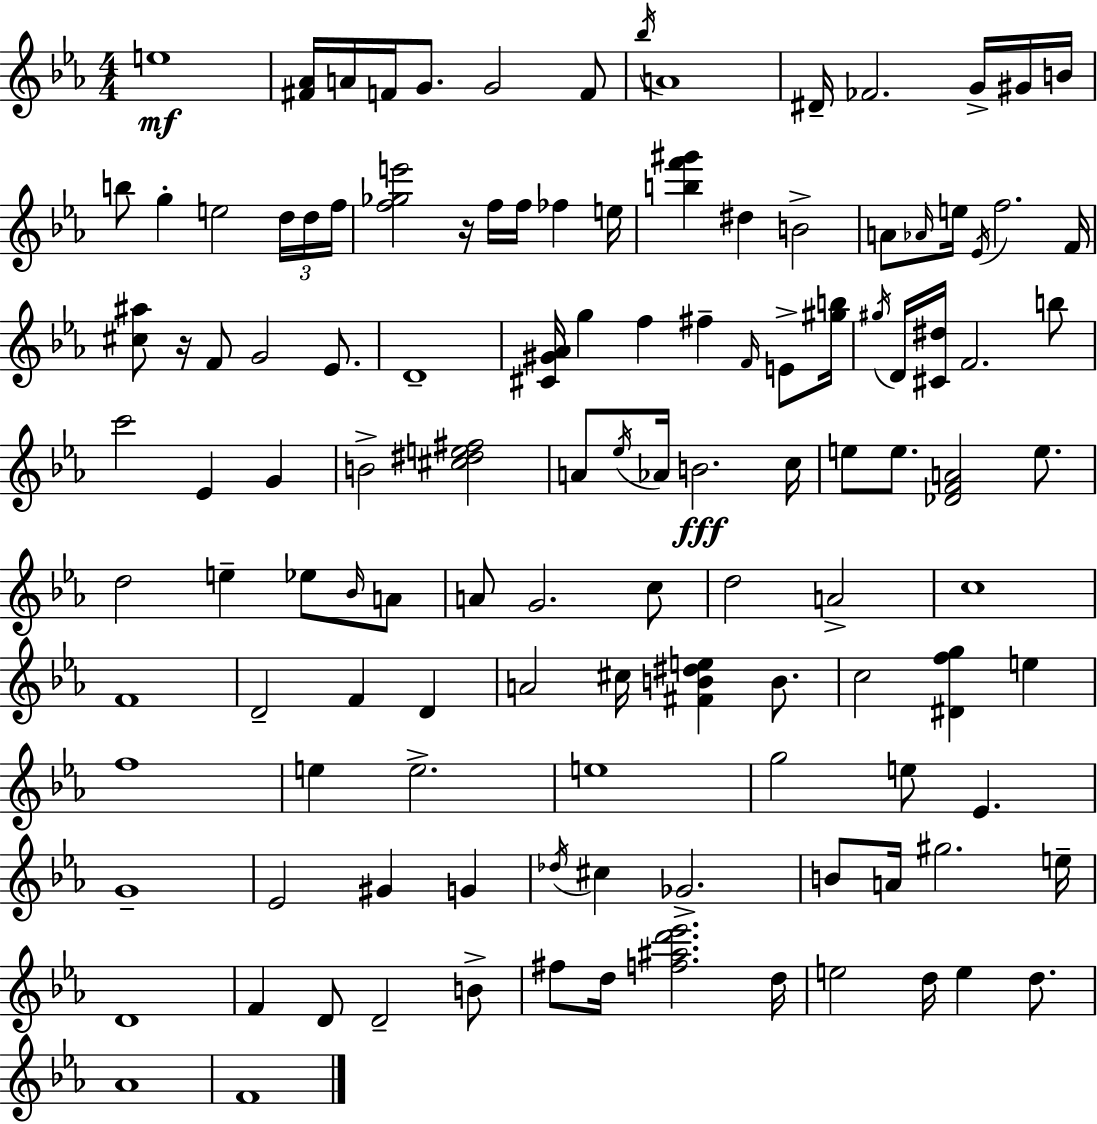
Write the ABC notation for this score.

X:1
T:
M:4/4
L:1/8
K:Cm
!mf!=e8 | [^FA]/2 =A/2 =F/2 G3/2 G4 =F | {/b/2} =A8 | !tenuto!^D/2 _F6 !accent!G/2 ^G/2 =B/2 |
=b .g2 =e4 (3d/2 d/2 f/2 | [f_g=e']4 z/2 f/2 f/2 _f2 =e/2 | [=bf'^g']2 ^d2 !accent!=B4 | =A {_A/2} =e/2 {/_E/2} f6 F/2 |
[^c^a] z/2 F G4 E3/2 | !tenuto!D8 | [^C^GA]/2 =g2 f2 !tenuto!^f2 {=F/2} !accent!=E [^g=b]/2 | {/^g/2} D/2 [^C^d]/2 F6 =b |
c'4 E2 G2 | !accent!=B4 [^c^d=e^f]4 | =A {/e/2} _A/2 !fff!=B6 c/2 | =e =e3/2 [_DF=A]4 =e3/2 |
d4 !tenuto!=e2 _e {B/2} =A | =A G6 c | d4 !accent!=A4 | c8 |
F8 | !tenuto!D4 F2 D2 | =A4 ^c/2 [^F=B^d=e]2 =B3/2 | c4 [^Dfg]2 =e2 |
f8 | =e2 !accent!=e6 | =e8 | g4 =e _E3 |
!tenuto!G8 | E4 ^G2 =G2 | {/_d/2} ^c2 !accent!_G6 | =B =A/2 ^g6 !tenuto!=e/2 |
D8 | F2 D !tenuto!D4 !accent!=B | ^f d/2 [=f^ad'e']6 d/2 | =e4 d/2 =e2 d3/2 |
A8 | F8 |]